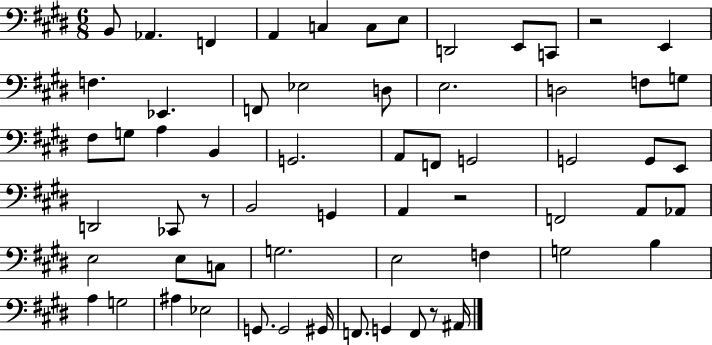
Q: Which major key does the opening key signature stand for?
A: E major